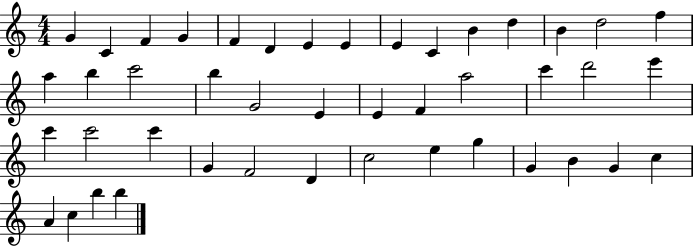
{
  \clef treble
  \numericTimeSignature
  \time 4/4
  \key c \major
  g'4 c'4 f'4 g'4 | f'4 d'4 e'4 e'4 | e'4 c'4 b'4 d''4 | b'4 d''2 f''4 | \break a''4 b''4 c'''2 | b''4 g'2 e'4 | e'4 f'4 a''2 | c'''4 d'''2 e'''4 | \break c'''4 c'''2 c'''4 | g'4 f'2 d'4 | c''2 e''4 g''4 | g'4 b'4 g'4 c''4 | \break a'4 c''4 b''4 b''4 | \bar "|."
}